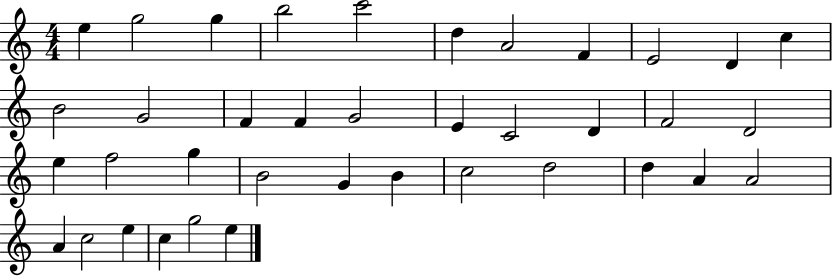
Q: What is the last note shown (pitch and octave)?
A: E5